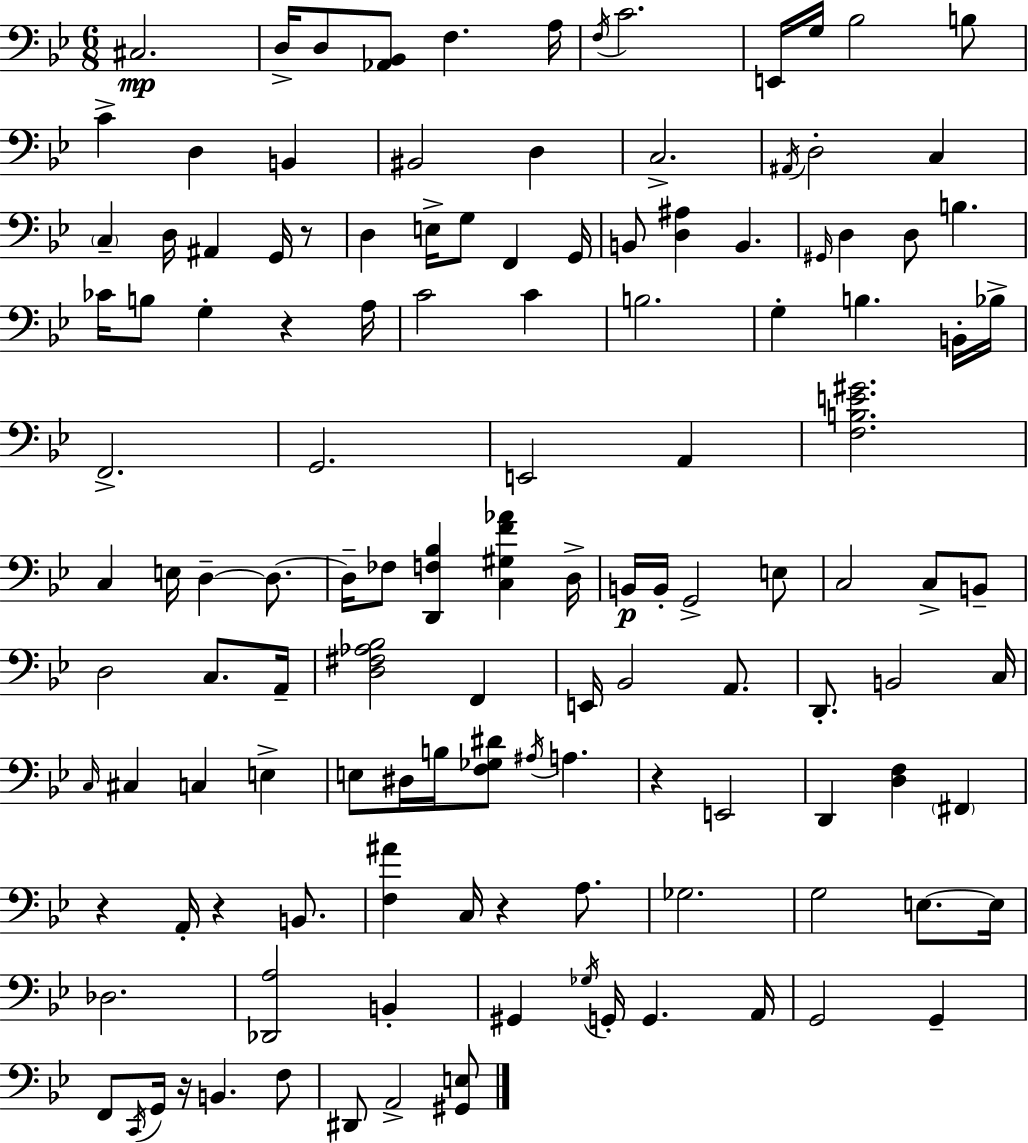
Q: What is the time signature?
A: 6/8